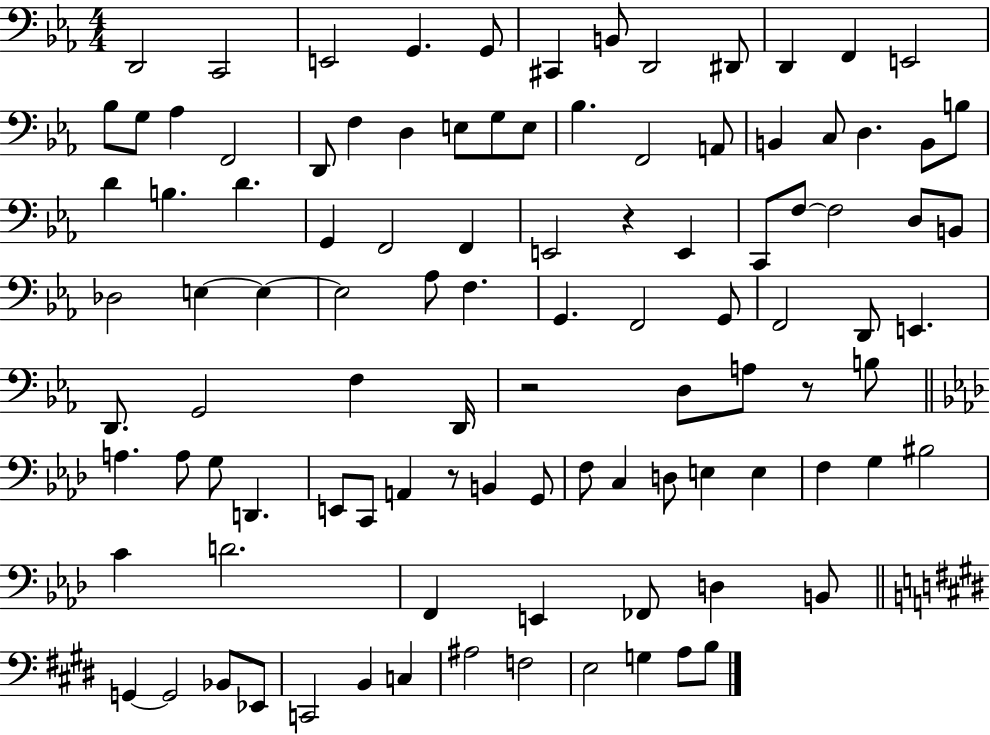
D2/h C2/h E2/h G2/q. G2/e C#2/q B2/e D2/h D#2/e D2/q F2/q E2/h Bb3/e G3/e Ab3/q F2/h D2/e F3/q D3/q E3/e G3/e E3/e Bb3/q. F2/h A2/e B2/q C3/e D3/q. B2/e B3/e D4/q B3/q. D4/q. G2/q F2/h F2/q E2/h R/q E2/q C2/e F3/e F3/h D3/e B2/e Db3/h E3/q E3/q E3/h Ab3/e F3/q. G2/q. F2/h G2/e F2/h D2/e E2/q. D2/e. G2/h F3/q D2/s R/h D3/e A3/e R/e B3/e A3/q. A3/e G3/e D2/q. E2/e C2/e A2/q R/e B2/q G2/e F3/e C3/q D3/e E3/q E3/q F3/q G3/q B#3/h C4/q D4/h. F2/q E2/q Fb2/e D3/q B2/e G2/q G2/h Bb2/e Eb2/e C2/h B2/q C3/q A#3/h F3/h E3/h G3/q A3/e B3/e